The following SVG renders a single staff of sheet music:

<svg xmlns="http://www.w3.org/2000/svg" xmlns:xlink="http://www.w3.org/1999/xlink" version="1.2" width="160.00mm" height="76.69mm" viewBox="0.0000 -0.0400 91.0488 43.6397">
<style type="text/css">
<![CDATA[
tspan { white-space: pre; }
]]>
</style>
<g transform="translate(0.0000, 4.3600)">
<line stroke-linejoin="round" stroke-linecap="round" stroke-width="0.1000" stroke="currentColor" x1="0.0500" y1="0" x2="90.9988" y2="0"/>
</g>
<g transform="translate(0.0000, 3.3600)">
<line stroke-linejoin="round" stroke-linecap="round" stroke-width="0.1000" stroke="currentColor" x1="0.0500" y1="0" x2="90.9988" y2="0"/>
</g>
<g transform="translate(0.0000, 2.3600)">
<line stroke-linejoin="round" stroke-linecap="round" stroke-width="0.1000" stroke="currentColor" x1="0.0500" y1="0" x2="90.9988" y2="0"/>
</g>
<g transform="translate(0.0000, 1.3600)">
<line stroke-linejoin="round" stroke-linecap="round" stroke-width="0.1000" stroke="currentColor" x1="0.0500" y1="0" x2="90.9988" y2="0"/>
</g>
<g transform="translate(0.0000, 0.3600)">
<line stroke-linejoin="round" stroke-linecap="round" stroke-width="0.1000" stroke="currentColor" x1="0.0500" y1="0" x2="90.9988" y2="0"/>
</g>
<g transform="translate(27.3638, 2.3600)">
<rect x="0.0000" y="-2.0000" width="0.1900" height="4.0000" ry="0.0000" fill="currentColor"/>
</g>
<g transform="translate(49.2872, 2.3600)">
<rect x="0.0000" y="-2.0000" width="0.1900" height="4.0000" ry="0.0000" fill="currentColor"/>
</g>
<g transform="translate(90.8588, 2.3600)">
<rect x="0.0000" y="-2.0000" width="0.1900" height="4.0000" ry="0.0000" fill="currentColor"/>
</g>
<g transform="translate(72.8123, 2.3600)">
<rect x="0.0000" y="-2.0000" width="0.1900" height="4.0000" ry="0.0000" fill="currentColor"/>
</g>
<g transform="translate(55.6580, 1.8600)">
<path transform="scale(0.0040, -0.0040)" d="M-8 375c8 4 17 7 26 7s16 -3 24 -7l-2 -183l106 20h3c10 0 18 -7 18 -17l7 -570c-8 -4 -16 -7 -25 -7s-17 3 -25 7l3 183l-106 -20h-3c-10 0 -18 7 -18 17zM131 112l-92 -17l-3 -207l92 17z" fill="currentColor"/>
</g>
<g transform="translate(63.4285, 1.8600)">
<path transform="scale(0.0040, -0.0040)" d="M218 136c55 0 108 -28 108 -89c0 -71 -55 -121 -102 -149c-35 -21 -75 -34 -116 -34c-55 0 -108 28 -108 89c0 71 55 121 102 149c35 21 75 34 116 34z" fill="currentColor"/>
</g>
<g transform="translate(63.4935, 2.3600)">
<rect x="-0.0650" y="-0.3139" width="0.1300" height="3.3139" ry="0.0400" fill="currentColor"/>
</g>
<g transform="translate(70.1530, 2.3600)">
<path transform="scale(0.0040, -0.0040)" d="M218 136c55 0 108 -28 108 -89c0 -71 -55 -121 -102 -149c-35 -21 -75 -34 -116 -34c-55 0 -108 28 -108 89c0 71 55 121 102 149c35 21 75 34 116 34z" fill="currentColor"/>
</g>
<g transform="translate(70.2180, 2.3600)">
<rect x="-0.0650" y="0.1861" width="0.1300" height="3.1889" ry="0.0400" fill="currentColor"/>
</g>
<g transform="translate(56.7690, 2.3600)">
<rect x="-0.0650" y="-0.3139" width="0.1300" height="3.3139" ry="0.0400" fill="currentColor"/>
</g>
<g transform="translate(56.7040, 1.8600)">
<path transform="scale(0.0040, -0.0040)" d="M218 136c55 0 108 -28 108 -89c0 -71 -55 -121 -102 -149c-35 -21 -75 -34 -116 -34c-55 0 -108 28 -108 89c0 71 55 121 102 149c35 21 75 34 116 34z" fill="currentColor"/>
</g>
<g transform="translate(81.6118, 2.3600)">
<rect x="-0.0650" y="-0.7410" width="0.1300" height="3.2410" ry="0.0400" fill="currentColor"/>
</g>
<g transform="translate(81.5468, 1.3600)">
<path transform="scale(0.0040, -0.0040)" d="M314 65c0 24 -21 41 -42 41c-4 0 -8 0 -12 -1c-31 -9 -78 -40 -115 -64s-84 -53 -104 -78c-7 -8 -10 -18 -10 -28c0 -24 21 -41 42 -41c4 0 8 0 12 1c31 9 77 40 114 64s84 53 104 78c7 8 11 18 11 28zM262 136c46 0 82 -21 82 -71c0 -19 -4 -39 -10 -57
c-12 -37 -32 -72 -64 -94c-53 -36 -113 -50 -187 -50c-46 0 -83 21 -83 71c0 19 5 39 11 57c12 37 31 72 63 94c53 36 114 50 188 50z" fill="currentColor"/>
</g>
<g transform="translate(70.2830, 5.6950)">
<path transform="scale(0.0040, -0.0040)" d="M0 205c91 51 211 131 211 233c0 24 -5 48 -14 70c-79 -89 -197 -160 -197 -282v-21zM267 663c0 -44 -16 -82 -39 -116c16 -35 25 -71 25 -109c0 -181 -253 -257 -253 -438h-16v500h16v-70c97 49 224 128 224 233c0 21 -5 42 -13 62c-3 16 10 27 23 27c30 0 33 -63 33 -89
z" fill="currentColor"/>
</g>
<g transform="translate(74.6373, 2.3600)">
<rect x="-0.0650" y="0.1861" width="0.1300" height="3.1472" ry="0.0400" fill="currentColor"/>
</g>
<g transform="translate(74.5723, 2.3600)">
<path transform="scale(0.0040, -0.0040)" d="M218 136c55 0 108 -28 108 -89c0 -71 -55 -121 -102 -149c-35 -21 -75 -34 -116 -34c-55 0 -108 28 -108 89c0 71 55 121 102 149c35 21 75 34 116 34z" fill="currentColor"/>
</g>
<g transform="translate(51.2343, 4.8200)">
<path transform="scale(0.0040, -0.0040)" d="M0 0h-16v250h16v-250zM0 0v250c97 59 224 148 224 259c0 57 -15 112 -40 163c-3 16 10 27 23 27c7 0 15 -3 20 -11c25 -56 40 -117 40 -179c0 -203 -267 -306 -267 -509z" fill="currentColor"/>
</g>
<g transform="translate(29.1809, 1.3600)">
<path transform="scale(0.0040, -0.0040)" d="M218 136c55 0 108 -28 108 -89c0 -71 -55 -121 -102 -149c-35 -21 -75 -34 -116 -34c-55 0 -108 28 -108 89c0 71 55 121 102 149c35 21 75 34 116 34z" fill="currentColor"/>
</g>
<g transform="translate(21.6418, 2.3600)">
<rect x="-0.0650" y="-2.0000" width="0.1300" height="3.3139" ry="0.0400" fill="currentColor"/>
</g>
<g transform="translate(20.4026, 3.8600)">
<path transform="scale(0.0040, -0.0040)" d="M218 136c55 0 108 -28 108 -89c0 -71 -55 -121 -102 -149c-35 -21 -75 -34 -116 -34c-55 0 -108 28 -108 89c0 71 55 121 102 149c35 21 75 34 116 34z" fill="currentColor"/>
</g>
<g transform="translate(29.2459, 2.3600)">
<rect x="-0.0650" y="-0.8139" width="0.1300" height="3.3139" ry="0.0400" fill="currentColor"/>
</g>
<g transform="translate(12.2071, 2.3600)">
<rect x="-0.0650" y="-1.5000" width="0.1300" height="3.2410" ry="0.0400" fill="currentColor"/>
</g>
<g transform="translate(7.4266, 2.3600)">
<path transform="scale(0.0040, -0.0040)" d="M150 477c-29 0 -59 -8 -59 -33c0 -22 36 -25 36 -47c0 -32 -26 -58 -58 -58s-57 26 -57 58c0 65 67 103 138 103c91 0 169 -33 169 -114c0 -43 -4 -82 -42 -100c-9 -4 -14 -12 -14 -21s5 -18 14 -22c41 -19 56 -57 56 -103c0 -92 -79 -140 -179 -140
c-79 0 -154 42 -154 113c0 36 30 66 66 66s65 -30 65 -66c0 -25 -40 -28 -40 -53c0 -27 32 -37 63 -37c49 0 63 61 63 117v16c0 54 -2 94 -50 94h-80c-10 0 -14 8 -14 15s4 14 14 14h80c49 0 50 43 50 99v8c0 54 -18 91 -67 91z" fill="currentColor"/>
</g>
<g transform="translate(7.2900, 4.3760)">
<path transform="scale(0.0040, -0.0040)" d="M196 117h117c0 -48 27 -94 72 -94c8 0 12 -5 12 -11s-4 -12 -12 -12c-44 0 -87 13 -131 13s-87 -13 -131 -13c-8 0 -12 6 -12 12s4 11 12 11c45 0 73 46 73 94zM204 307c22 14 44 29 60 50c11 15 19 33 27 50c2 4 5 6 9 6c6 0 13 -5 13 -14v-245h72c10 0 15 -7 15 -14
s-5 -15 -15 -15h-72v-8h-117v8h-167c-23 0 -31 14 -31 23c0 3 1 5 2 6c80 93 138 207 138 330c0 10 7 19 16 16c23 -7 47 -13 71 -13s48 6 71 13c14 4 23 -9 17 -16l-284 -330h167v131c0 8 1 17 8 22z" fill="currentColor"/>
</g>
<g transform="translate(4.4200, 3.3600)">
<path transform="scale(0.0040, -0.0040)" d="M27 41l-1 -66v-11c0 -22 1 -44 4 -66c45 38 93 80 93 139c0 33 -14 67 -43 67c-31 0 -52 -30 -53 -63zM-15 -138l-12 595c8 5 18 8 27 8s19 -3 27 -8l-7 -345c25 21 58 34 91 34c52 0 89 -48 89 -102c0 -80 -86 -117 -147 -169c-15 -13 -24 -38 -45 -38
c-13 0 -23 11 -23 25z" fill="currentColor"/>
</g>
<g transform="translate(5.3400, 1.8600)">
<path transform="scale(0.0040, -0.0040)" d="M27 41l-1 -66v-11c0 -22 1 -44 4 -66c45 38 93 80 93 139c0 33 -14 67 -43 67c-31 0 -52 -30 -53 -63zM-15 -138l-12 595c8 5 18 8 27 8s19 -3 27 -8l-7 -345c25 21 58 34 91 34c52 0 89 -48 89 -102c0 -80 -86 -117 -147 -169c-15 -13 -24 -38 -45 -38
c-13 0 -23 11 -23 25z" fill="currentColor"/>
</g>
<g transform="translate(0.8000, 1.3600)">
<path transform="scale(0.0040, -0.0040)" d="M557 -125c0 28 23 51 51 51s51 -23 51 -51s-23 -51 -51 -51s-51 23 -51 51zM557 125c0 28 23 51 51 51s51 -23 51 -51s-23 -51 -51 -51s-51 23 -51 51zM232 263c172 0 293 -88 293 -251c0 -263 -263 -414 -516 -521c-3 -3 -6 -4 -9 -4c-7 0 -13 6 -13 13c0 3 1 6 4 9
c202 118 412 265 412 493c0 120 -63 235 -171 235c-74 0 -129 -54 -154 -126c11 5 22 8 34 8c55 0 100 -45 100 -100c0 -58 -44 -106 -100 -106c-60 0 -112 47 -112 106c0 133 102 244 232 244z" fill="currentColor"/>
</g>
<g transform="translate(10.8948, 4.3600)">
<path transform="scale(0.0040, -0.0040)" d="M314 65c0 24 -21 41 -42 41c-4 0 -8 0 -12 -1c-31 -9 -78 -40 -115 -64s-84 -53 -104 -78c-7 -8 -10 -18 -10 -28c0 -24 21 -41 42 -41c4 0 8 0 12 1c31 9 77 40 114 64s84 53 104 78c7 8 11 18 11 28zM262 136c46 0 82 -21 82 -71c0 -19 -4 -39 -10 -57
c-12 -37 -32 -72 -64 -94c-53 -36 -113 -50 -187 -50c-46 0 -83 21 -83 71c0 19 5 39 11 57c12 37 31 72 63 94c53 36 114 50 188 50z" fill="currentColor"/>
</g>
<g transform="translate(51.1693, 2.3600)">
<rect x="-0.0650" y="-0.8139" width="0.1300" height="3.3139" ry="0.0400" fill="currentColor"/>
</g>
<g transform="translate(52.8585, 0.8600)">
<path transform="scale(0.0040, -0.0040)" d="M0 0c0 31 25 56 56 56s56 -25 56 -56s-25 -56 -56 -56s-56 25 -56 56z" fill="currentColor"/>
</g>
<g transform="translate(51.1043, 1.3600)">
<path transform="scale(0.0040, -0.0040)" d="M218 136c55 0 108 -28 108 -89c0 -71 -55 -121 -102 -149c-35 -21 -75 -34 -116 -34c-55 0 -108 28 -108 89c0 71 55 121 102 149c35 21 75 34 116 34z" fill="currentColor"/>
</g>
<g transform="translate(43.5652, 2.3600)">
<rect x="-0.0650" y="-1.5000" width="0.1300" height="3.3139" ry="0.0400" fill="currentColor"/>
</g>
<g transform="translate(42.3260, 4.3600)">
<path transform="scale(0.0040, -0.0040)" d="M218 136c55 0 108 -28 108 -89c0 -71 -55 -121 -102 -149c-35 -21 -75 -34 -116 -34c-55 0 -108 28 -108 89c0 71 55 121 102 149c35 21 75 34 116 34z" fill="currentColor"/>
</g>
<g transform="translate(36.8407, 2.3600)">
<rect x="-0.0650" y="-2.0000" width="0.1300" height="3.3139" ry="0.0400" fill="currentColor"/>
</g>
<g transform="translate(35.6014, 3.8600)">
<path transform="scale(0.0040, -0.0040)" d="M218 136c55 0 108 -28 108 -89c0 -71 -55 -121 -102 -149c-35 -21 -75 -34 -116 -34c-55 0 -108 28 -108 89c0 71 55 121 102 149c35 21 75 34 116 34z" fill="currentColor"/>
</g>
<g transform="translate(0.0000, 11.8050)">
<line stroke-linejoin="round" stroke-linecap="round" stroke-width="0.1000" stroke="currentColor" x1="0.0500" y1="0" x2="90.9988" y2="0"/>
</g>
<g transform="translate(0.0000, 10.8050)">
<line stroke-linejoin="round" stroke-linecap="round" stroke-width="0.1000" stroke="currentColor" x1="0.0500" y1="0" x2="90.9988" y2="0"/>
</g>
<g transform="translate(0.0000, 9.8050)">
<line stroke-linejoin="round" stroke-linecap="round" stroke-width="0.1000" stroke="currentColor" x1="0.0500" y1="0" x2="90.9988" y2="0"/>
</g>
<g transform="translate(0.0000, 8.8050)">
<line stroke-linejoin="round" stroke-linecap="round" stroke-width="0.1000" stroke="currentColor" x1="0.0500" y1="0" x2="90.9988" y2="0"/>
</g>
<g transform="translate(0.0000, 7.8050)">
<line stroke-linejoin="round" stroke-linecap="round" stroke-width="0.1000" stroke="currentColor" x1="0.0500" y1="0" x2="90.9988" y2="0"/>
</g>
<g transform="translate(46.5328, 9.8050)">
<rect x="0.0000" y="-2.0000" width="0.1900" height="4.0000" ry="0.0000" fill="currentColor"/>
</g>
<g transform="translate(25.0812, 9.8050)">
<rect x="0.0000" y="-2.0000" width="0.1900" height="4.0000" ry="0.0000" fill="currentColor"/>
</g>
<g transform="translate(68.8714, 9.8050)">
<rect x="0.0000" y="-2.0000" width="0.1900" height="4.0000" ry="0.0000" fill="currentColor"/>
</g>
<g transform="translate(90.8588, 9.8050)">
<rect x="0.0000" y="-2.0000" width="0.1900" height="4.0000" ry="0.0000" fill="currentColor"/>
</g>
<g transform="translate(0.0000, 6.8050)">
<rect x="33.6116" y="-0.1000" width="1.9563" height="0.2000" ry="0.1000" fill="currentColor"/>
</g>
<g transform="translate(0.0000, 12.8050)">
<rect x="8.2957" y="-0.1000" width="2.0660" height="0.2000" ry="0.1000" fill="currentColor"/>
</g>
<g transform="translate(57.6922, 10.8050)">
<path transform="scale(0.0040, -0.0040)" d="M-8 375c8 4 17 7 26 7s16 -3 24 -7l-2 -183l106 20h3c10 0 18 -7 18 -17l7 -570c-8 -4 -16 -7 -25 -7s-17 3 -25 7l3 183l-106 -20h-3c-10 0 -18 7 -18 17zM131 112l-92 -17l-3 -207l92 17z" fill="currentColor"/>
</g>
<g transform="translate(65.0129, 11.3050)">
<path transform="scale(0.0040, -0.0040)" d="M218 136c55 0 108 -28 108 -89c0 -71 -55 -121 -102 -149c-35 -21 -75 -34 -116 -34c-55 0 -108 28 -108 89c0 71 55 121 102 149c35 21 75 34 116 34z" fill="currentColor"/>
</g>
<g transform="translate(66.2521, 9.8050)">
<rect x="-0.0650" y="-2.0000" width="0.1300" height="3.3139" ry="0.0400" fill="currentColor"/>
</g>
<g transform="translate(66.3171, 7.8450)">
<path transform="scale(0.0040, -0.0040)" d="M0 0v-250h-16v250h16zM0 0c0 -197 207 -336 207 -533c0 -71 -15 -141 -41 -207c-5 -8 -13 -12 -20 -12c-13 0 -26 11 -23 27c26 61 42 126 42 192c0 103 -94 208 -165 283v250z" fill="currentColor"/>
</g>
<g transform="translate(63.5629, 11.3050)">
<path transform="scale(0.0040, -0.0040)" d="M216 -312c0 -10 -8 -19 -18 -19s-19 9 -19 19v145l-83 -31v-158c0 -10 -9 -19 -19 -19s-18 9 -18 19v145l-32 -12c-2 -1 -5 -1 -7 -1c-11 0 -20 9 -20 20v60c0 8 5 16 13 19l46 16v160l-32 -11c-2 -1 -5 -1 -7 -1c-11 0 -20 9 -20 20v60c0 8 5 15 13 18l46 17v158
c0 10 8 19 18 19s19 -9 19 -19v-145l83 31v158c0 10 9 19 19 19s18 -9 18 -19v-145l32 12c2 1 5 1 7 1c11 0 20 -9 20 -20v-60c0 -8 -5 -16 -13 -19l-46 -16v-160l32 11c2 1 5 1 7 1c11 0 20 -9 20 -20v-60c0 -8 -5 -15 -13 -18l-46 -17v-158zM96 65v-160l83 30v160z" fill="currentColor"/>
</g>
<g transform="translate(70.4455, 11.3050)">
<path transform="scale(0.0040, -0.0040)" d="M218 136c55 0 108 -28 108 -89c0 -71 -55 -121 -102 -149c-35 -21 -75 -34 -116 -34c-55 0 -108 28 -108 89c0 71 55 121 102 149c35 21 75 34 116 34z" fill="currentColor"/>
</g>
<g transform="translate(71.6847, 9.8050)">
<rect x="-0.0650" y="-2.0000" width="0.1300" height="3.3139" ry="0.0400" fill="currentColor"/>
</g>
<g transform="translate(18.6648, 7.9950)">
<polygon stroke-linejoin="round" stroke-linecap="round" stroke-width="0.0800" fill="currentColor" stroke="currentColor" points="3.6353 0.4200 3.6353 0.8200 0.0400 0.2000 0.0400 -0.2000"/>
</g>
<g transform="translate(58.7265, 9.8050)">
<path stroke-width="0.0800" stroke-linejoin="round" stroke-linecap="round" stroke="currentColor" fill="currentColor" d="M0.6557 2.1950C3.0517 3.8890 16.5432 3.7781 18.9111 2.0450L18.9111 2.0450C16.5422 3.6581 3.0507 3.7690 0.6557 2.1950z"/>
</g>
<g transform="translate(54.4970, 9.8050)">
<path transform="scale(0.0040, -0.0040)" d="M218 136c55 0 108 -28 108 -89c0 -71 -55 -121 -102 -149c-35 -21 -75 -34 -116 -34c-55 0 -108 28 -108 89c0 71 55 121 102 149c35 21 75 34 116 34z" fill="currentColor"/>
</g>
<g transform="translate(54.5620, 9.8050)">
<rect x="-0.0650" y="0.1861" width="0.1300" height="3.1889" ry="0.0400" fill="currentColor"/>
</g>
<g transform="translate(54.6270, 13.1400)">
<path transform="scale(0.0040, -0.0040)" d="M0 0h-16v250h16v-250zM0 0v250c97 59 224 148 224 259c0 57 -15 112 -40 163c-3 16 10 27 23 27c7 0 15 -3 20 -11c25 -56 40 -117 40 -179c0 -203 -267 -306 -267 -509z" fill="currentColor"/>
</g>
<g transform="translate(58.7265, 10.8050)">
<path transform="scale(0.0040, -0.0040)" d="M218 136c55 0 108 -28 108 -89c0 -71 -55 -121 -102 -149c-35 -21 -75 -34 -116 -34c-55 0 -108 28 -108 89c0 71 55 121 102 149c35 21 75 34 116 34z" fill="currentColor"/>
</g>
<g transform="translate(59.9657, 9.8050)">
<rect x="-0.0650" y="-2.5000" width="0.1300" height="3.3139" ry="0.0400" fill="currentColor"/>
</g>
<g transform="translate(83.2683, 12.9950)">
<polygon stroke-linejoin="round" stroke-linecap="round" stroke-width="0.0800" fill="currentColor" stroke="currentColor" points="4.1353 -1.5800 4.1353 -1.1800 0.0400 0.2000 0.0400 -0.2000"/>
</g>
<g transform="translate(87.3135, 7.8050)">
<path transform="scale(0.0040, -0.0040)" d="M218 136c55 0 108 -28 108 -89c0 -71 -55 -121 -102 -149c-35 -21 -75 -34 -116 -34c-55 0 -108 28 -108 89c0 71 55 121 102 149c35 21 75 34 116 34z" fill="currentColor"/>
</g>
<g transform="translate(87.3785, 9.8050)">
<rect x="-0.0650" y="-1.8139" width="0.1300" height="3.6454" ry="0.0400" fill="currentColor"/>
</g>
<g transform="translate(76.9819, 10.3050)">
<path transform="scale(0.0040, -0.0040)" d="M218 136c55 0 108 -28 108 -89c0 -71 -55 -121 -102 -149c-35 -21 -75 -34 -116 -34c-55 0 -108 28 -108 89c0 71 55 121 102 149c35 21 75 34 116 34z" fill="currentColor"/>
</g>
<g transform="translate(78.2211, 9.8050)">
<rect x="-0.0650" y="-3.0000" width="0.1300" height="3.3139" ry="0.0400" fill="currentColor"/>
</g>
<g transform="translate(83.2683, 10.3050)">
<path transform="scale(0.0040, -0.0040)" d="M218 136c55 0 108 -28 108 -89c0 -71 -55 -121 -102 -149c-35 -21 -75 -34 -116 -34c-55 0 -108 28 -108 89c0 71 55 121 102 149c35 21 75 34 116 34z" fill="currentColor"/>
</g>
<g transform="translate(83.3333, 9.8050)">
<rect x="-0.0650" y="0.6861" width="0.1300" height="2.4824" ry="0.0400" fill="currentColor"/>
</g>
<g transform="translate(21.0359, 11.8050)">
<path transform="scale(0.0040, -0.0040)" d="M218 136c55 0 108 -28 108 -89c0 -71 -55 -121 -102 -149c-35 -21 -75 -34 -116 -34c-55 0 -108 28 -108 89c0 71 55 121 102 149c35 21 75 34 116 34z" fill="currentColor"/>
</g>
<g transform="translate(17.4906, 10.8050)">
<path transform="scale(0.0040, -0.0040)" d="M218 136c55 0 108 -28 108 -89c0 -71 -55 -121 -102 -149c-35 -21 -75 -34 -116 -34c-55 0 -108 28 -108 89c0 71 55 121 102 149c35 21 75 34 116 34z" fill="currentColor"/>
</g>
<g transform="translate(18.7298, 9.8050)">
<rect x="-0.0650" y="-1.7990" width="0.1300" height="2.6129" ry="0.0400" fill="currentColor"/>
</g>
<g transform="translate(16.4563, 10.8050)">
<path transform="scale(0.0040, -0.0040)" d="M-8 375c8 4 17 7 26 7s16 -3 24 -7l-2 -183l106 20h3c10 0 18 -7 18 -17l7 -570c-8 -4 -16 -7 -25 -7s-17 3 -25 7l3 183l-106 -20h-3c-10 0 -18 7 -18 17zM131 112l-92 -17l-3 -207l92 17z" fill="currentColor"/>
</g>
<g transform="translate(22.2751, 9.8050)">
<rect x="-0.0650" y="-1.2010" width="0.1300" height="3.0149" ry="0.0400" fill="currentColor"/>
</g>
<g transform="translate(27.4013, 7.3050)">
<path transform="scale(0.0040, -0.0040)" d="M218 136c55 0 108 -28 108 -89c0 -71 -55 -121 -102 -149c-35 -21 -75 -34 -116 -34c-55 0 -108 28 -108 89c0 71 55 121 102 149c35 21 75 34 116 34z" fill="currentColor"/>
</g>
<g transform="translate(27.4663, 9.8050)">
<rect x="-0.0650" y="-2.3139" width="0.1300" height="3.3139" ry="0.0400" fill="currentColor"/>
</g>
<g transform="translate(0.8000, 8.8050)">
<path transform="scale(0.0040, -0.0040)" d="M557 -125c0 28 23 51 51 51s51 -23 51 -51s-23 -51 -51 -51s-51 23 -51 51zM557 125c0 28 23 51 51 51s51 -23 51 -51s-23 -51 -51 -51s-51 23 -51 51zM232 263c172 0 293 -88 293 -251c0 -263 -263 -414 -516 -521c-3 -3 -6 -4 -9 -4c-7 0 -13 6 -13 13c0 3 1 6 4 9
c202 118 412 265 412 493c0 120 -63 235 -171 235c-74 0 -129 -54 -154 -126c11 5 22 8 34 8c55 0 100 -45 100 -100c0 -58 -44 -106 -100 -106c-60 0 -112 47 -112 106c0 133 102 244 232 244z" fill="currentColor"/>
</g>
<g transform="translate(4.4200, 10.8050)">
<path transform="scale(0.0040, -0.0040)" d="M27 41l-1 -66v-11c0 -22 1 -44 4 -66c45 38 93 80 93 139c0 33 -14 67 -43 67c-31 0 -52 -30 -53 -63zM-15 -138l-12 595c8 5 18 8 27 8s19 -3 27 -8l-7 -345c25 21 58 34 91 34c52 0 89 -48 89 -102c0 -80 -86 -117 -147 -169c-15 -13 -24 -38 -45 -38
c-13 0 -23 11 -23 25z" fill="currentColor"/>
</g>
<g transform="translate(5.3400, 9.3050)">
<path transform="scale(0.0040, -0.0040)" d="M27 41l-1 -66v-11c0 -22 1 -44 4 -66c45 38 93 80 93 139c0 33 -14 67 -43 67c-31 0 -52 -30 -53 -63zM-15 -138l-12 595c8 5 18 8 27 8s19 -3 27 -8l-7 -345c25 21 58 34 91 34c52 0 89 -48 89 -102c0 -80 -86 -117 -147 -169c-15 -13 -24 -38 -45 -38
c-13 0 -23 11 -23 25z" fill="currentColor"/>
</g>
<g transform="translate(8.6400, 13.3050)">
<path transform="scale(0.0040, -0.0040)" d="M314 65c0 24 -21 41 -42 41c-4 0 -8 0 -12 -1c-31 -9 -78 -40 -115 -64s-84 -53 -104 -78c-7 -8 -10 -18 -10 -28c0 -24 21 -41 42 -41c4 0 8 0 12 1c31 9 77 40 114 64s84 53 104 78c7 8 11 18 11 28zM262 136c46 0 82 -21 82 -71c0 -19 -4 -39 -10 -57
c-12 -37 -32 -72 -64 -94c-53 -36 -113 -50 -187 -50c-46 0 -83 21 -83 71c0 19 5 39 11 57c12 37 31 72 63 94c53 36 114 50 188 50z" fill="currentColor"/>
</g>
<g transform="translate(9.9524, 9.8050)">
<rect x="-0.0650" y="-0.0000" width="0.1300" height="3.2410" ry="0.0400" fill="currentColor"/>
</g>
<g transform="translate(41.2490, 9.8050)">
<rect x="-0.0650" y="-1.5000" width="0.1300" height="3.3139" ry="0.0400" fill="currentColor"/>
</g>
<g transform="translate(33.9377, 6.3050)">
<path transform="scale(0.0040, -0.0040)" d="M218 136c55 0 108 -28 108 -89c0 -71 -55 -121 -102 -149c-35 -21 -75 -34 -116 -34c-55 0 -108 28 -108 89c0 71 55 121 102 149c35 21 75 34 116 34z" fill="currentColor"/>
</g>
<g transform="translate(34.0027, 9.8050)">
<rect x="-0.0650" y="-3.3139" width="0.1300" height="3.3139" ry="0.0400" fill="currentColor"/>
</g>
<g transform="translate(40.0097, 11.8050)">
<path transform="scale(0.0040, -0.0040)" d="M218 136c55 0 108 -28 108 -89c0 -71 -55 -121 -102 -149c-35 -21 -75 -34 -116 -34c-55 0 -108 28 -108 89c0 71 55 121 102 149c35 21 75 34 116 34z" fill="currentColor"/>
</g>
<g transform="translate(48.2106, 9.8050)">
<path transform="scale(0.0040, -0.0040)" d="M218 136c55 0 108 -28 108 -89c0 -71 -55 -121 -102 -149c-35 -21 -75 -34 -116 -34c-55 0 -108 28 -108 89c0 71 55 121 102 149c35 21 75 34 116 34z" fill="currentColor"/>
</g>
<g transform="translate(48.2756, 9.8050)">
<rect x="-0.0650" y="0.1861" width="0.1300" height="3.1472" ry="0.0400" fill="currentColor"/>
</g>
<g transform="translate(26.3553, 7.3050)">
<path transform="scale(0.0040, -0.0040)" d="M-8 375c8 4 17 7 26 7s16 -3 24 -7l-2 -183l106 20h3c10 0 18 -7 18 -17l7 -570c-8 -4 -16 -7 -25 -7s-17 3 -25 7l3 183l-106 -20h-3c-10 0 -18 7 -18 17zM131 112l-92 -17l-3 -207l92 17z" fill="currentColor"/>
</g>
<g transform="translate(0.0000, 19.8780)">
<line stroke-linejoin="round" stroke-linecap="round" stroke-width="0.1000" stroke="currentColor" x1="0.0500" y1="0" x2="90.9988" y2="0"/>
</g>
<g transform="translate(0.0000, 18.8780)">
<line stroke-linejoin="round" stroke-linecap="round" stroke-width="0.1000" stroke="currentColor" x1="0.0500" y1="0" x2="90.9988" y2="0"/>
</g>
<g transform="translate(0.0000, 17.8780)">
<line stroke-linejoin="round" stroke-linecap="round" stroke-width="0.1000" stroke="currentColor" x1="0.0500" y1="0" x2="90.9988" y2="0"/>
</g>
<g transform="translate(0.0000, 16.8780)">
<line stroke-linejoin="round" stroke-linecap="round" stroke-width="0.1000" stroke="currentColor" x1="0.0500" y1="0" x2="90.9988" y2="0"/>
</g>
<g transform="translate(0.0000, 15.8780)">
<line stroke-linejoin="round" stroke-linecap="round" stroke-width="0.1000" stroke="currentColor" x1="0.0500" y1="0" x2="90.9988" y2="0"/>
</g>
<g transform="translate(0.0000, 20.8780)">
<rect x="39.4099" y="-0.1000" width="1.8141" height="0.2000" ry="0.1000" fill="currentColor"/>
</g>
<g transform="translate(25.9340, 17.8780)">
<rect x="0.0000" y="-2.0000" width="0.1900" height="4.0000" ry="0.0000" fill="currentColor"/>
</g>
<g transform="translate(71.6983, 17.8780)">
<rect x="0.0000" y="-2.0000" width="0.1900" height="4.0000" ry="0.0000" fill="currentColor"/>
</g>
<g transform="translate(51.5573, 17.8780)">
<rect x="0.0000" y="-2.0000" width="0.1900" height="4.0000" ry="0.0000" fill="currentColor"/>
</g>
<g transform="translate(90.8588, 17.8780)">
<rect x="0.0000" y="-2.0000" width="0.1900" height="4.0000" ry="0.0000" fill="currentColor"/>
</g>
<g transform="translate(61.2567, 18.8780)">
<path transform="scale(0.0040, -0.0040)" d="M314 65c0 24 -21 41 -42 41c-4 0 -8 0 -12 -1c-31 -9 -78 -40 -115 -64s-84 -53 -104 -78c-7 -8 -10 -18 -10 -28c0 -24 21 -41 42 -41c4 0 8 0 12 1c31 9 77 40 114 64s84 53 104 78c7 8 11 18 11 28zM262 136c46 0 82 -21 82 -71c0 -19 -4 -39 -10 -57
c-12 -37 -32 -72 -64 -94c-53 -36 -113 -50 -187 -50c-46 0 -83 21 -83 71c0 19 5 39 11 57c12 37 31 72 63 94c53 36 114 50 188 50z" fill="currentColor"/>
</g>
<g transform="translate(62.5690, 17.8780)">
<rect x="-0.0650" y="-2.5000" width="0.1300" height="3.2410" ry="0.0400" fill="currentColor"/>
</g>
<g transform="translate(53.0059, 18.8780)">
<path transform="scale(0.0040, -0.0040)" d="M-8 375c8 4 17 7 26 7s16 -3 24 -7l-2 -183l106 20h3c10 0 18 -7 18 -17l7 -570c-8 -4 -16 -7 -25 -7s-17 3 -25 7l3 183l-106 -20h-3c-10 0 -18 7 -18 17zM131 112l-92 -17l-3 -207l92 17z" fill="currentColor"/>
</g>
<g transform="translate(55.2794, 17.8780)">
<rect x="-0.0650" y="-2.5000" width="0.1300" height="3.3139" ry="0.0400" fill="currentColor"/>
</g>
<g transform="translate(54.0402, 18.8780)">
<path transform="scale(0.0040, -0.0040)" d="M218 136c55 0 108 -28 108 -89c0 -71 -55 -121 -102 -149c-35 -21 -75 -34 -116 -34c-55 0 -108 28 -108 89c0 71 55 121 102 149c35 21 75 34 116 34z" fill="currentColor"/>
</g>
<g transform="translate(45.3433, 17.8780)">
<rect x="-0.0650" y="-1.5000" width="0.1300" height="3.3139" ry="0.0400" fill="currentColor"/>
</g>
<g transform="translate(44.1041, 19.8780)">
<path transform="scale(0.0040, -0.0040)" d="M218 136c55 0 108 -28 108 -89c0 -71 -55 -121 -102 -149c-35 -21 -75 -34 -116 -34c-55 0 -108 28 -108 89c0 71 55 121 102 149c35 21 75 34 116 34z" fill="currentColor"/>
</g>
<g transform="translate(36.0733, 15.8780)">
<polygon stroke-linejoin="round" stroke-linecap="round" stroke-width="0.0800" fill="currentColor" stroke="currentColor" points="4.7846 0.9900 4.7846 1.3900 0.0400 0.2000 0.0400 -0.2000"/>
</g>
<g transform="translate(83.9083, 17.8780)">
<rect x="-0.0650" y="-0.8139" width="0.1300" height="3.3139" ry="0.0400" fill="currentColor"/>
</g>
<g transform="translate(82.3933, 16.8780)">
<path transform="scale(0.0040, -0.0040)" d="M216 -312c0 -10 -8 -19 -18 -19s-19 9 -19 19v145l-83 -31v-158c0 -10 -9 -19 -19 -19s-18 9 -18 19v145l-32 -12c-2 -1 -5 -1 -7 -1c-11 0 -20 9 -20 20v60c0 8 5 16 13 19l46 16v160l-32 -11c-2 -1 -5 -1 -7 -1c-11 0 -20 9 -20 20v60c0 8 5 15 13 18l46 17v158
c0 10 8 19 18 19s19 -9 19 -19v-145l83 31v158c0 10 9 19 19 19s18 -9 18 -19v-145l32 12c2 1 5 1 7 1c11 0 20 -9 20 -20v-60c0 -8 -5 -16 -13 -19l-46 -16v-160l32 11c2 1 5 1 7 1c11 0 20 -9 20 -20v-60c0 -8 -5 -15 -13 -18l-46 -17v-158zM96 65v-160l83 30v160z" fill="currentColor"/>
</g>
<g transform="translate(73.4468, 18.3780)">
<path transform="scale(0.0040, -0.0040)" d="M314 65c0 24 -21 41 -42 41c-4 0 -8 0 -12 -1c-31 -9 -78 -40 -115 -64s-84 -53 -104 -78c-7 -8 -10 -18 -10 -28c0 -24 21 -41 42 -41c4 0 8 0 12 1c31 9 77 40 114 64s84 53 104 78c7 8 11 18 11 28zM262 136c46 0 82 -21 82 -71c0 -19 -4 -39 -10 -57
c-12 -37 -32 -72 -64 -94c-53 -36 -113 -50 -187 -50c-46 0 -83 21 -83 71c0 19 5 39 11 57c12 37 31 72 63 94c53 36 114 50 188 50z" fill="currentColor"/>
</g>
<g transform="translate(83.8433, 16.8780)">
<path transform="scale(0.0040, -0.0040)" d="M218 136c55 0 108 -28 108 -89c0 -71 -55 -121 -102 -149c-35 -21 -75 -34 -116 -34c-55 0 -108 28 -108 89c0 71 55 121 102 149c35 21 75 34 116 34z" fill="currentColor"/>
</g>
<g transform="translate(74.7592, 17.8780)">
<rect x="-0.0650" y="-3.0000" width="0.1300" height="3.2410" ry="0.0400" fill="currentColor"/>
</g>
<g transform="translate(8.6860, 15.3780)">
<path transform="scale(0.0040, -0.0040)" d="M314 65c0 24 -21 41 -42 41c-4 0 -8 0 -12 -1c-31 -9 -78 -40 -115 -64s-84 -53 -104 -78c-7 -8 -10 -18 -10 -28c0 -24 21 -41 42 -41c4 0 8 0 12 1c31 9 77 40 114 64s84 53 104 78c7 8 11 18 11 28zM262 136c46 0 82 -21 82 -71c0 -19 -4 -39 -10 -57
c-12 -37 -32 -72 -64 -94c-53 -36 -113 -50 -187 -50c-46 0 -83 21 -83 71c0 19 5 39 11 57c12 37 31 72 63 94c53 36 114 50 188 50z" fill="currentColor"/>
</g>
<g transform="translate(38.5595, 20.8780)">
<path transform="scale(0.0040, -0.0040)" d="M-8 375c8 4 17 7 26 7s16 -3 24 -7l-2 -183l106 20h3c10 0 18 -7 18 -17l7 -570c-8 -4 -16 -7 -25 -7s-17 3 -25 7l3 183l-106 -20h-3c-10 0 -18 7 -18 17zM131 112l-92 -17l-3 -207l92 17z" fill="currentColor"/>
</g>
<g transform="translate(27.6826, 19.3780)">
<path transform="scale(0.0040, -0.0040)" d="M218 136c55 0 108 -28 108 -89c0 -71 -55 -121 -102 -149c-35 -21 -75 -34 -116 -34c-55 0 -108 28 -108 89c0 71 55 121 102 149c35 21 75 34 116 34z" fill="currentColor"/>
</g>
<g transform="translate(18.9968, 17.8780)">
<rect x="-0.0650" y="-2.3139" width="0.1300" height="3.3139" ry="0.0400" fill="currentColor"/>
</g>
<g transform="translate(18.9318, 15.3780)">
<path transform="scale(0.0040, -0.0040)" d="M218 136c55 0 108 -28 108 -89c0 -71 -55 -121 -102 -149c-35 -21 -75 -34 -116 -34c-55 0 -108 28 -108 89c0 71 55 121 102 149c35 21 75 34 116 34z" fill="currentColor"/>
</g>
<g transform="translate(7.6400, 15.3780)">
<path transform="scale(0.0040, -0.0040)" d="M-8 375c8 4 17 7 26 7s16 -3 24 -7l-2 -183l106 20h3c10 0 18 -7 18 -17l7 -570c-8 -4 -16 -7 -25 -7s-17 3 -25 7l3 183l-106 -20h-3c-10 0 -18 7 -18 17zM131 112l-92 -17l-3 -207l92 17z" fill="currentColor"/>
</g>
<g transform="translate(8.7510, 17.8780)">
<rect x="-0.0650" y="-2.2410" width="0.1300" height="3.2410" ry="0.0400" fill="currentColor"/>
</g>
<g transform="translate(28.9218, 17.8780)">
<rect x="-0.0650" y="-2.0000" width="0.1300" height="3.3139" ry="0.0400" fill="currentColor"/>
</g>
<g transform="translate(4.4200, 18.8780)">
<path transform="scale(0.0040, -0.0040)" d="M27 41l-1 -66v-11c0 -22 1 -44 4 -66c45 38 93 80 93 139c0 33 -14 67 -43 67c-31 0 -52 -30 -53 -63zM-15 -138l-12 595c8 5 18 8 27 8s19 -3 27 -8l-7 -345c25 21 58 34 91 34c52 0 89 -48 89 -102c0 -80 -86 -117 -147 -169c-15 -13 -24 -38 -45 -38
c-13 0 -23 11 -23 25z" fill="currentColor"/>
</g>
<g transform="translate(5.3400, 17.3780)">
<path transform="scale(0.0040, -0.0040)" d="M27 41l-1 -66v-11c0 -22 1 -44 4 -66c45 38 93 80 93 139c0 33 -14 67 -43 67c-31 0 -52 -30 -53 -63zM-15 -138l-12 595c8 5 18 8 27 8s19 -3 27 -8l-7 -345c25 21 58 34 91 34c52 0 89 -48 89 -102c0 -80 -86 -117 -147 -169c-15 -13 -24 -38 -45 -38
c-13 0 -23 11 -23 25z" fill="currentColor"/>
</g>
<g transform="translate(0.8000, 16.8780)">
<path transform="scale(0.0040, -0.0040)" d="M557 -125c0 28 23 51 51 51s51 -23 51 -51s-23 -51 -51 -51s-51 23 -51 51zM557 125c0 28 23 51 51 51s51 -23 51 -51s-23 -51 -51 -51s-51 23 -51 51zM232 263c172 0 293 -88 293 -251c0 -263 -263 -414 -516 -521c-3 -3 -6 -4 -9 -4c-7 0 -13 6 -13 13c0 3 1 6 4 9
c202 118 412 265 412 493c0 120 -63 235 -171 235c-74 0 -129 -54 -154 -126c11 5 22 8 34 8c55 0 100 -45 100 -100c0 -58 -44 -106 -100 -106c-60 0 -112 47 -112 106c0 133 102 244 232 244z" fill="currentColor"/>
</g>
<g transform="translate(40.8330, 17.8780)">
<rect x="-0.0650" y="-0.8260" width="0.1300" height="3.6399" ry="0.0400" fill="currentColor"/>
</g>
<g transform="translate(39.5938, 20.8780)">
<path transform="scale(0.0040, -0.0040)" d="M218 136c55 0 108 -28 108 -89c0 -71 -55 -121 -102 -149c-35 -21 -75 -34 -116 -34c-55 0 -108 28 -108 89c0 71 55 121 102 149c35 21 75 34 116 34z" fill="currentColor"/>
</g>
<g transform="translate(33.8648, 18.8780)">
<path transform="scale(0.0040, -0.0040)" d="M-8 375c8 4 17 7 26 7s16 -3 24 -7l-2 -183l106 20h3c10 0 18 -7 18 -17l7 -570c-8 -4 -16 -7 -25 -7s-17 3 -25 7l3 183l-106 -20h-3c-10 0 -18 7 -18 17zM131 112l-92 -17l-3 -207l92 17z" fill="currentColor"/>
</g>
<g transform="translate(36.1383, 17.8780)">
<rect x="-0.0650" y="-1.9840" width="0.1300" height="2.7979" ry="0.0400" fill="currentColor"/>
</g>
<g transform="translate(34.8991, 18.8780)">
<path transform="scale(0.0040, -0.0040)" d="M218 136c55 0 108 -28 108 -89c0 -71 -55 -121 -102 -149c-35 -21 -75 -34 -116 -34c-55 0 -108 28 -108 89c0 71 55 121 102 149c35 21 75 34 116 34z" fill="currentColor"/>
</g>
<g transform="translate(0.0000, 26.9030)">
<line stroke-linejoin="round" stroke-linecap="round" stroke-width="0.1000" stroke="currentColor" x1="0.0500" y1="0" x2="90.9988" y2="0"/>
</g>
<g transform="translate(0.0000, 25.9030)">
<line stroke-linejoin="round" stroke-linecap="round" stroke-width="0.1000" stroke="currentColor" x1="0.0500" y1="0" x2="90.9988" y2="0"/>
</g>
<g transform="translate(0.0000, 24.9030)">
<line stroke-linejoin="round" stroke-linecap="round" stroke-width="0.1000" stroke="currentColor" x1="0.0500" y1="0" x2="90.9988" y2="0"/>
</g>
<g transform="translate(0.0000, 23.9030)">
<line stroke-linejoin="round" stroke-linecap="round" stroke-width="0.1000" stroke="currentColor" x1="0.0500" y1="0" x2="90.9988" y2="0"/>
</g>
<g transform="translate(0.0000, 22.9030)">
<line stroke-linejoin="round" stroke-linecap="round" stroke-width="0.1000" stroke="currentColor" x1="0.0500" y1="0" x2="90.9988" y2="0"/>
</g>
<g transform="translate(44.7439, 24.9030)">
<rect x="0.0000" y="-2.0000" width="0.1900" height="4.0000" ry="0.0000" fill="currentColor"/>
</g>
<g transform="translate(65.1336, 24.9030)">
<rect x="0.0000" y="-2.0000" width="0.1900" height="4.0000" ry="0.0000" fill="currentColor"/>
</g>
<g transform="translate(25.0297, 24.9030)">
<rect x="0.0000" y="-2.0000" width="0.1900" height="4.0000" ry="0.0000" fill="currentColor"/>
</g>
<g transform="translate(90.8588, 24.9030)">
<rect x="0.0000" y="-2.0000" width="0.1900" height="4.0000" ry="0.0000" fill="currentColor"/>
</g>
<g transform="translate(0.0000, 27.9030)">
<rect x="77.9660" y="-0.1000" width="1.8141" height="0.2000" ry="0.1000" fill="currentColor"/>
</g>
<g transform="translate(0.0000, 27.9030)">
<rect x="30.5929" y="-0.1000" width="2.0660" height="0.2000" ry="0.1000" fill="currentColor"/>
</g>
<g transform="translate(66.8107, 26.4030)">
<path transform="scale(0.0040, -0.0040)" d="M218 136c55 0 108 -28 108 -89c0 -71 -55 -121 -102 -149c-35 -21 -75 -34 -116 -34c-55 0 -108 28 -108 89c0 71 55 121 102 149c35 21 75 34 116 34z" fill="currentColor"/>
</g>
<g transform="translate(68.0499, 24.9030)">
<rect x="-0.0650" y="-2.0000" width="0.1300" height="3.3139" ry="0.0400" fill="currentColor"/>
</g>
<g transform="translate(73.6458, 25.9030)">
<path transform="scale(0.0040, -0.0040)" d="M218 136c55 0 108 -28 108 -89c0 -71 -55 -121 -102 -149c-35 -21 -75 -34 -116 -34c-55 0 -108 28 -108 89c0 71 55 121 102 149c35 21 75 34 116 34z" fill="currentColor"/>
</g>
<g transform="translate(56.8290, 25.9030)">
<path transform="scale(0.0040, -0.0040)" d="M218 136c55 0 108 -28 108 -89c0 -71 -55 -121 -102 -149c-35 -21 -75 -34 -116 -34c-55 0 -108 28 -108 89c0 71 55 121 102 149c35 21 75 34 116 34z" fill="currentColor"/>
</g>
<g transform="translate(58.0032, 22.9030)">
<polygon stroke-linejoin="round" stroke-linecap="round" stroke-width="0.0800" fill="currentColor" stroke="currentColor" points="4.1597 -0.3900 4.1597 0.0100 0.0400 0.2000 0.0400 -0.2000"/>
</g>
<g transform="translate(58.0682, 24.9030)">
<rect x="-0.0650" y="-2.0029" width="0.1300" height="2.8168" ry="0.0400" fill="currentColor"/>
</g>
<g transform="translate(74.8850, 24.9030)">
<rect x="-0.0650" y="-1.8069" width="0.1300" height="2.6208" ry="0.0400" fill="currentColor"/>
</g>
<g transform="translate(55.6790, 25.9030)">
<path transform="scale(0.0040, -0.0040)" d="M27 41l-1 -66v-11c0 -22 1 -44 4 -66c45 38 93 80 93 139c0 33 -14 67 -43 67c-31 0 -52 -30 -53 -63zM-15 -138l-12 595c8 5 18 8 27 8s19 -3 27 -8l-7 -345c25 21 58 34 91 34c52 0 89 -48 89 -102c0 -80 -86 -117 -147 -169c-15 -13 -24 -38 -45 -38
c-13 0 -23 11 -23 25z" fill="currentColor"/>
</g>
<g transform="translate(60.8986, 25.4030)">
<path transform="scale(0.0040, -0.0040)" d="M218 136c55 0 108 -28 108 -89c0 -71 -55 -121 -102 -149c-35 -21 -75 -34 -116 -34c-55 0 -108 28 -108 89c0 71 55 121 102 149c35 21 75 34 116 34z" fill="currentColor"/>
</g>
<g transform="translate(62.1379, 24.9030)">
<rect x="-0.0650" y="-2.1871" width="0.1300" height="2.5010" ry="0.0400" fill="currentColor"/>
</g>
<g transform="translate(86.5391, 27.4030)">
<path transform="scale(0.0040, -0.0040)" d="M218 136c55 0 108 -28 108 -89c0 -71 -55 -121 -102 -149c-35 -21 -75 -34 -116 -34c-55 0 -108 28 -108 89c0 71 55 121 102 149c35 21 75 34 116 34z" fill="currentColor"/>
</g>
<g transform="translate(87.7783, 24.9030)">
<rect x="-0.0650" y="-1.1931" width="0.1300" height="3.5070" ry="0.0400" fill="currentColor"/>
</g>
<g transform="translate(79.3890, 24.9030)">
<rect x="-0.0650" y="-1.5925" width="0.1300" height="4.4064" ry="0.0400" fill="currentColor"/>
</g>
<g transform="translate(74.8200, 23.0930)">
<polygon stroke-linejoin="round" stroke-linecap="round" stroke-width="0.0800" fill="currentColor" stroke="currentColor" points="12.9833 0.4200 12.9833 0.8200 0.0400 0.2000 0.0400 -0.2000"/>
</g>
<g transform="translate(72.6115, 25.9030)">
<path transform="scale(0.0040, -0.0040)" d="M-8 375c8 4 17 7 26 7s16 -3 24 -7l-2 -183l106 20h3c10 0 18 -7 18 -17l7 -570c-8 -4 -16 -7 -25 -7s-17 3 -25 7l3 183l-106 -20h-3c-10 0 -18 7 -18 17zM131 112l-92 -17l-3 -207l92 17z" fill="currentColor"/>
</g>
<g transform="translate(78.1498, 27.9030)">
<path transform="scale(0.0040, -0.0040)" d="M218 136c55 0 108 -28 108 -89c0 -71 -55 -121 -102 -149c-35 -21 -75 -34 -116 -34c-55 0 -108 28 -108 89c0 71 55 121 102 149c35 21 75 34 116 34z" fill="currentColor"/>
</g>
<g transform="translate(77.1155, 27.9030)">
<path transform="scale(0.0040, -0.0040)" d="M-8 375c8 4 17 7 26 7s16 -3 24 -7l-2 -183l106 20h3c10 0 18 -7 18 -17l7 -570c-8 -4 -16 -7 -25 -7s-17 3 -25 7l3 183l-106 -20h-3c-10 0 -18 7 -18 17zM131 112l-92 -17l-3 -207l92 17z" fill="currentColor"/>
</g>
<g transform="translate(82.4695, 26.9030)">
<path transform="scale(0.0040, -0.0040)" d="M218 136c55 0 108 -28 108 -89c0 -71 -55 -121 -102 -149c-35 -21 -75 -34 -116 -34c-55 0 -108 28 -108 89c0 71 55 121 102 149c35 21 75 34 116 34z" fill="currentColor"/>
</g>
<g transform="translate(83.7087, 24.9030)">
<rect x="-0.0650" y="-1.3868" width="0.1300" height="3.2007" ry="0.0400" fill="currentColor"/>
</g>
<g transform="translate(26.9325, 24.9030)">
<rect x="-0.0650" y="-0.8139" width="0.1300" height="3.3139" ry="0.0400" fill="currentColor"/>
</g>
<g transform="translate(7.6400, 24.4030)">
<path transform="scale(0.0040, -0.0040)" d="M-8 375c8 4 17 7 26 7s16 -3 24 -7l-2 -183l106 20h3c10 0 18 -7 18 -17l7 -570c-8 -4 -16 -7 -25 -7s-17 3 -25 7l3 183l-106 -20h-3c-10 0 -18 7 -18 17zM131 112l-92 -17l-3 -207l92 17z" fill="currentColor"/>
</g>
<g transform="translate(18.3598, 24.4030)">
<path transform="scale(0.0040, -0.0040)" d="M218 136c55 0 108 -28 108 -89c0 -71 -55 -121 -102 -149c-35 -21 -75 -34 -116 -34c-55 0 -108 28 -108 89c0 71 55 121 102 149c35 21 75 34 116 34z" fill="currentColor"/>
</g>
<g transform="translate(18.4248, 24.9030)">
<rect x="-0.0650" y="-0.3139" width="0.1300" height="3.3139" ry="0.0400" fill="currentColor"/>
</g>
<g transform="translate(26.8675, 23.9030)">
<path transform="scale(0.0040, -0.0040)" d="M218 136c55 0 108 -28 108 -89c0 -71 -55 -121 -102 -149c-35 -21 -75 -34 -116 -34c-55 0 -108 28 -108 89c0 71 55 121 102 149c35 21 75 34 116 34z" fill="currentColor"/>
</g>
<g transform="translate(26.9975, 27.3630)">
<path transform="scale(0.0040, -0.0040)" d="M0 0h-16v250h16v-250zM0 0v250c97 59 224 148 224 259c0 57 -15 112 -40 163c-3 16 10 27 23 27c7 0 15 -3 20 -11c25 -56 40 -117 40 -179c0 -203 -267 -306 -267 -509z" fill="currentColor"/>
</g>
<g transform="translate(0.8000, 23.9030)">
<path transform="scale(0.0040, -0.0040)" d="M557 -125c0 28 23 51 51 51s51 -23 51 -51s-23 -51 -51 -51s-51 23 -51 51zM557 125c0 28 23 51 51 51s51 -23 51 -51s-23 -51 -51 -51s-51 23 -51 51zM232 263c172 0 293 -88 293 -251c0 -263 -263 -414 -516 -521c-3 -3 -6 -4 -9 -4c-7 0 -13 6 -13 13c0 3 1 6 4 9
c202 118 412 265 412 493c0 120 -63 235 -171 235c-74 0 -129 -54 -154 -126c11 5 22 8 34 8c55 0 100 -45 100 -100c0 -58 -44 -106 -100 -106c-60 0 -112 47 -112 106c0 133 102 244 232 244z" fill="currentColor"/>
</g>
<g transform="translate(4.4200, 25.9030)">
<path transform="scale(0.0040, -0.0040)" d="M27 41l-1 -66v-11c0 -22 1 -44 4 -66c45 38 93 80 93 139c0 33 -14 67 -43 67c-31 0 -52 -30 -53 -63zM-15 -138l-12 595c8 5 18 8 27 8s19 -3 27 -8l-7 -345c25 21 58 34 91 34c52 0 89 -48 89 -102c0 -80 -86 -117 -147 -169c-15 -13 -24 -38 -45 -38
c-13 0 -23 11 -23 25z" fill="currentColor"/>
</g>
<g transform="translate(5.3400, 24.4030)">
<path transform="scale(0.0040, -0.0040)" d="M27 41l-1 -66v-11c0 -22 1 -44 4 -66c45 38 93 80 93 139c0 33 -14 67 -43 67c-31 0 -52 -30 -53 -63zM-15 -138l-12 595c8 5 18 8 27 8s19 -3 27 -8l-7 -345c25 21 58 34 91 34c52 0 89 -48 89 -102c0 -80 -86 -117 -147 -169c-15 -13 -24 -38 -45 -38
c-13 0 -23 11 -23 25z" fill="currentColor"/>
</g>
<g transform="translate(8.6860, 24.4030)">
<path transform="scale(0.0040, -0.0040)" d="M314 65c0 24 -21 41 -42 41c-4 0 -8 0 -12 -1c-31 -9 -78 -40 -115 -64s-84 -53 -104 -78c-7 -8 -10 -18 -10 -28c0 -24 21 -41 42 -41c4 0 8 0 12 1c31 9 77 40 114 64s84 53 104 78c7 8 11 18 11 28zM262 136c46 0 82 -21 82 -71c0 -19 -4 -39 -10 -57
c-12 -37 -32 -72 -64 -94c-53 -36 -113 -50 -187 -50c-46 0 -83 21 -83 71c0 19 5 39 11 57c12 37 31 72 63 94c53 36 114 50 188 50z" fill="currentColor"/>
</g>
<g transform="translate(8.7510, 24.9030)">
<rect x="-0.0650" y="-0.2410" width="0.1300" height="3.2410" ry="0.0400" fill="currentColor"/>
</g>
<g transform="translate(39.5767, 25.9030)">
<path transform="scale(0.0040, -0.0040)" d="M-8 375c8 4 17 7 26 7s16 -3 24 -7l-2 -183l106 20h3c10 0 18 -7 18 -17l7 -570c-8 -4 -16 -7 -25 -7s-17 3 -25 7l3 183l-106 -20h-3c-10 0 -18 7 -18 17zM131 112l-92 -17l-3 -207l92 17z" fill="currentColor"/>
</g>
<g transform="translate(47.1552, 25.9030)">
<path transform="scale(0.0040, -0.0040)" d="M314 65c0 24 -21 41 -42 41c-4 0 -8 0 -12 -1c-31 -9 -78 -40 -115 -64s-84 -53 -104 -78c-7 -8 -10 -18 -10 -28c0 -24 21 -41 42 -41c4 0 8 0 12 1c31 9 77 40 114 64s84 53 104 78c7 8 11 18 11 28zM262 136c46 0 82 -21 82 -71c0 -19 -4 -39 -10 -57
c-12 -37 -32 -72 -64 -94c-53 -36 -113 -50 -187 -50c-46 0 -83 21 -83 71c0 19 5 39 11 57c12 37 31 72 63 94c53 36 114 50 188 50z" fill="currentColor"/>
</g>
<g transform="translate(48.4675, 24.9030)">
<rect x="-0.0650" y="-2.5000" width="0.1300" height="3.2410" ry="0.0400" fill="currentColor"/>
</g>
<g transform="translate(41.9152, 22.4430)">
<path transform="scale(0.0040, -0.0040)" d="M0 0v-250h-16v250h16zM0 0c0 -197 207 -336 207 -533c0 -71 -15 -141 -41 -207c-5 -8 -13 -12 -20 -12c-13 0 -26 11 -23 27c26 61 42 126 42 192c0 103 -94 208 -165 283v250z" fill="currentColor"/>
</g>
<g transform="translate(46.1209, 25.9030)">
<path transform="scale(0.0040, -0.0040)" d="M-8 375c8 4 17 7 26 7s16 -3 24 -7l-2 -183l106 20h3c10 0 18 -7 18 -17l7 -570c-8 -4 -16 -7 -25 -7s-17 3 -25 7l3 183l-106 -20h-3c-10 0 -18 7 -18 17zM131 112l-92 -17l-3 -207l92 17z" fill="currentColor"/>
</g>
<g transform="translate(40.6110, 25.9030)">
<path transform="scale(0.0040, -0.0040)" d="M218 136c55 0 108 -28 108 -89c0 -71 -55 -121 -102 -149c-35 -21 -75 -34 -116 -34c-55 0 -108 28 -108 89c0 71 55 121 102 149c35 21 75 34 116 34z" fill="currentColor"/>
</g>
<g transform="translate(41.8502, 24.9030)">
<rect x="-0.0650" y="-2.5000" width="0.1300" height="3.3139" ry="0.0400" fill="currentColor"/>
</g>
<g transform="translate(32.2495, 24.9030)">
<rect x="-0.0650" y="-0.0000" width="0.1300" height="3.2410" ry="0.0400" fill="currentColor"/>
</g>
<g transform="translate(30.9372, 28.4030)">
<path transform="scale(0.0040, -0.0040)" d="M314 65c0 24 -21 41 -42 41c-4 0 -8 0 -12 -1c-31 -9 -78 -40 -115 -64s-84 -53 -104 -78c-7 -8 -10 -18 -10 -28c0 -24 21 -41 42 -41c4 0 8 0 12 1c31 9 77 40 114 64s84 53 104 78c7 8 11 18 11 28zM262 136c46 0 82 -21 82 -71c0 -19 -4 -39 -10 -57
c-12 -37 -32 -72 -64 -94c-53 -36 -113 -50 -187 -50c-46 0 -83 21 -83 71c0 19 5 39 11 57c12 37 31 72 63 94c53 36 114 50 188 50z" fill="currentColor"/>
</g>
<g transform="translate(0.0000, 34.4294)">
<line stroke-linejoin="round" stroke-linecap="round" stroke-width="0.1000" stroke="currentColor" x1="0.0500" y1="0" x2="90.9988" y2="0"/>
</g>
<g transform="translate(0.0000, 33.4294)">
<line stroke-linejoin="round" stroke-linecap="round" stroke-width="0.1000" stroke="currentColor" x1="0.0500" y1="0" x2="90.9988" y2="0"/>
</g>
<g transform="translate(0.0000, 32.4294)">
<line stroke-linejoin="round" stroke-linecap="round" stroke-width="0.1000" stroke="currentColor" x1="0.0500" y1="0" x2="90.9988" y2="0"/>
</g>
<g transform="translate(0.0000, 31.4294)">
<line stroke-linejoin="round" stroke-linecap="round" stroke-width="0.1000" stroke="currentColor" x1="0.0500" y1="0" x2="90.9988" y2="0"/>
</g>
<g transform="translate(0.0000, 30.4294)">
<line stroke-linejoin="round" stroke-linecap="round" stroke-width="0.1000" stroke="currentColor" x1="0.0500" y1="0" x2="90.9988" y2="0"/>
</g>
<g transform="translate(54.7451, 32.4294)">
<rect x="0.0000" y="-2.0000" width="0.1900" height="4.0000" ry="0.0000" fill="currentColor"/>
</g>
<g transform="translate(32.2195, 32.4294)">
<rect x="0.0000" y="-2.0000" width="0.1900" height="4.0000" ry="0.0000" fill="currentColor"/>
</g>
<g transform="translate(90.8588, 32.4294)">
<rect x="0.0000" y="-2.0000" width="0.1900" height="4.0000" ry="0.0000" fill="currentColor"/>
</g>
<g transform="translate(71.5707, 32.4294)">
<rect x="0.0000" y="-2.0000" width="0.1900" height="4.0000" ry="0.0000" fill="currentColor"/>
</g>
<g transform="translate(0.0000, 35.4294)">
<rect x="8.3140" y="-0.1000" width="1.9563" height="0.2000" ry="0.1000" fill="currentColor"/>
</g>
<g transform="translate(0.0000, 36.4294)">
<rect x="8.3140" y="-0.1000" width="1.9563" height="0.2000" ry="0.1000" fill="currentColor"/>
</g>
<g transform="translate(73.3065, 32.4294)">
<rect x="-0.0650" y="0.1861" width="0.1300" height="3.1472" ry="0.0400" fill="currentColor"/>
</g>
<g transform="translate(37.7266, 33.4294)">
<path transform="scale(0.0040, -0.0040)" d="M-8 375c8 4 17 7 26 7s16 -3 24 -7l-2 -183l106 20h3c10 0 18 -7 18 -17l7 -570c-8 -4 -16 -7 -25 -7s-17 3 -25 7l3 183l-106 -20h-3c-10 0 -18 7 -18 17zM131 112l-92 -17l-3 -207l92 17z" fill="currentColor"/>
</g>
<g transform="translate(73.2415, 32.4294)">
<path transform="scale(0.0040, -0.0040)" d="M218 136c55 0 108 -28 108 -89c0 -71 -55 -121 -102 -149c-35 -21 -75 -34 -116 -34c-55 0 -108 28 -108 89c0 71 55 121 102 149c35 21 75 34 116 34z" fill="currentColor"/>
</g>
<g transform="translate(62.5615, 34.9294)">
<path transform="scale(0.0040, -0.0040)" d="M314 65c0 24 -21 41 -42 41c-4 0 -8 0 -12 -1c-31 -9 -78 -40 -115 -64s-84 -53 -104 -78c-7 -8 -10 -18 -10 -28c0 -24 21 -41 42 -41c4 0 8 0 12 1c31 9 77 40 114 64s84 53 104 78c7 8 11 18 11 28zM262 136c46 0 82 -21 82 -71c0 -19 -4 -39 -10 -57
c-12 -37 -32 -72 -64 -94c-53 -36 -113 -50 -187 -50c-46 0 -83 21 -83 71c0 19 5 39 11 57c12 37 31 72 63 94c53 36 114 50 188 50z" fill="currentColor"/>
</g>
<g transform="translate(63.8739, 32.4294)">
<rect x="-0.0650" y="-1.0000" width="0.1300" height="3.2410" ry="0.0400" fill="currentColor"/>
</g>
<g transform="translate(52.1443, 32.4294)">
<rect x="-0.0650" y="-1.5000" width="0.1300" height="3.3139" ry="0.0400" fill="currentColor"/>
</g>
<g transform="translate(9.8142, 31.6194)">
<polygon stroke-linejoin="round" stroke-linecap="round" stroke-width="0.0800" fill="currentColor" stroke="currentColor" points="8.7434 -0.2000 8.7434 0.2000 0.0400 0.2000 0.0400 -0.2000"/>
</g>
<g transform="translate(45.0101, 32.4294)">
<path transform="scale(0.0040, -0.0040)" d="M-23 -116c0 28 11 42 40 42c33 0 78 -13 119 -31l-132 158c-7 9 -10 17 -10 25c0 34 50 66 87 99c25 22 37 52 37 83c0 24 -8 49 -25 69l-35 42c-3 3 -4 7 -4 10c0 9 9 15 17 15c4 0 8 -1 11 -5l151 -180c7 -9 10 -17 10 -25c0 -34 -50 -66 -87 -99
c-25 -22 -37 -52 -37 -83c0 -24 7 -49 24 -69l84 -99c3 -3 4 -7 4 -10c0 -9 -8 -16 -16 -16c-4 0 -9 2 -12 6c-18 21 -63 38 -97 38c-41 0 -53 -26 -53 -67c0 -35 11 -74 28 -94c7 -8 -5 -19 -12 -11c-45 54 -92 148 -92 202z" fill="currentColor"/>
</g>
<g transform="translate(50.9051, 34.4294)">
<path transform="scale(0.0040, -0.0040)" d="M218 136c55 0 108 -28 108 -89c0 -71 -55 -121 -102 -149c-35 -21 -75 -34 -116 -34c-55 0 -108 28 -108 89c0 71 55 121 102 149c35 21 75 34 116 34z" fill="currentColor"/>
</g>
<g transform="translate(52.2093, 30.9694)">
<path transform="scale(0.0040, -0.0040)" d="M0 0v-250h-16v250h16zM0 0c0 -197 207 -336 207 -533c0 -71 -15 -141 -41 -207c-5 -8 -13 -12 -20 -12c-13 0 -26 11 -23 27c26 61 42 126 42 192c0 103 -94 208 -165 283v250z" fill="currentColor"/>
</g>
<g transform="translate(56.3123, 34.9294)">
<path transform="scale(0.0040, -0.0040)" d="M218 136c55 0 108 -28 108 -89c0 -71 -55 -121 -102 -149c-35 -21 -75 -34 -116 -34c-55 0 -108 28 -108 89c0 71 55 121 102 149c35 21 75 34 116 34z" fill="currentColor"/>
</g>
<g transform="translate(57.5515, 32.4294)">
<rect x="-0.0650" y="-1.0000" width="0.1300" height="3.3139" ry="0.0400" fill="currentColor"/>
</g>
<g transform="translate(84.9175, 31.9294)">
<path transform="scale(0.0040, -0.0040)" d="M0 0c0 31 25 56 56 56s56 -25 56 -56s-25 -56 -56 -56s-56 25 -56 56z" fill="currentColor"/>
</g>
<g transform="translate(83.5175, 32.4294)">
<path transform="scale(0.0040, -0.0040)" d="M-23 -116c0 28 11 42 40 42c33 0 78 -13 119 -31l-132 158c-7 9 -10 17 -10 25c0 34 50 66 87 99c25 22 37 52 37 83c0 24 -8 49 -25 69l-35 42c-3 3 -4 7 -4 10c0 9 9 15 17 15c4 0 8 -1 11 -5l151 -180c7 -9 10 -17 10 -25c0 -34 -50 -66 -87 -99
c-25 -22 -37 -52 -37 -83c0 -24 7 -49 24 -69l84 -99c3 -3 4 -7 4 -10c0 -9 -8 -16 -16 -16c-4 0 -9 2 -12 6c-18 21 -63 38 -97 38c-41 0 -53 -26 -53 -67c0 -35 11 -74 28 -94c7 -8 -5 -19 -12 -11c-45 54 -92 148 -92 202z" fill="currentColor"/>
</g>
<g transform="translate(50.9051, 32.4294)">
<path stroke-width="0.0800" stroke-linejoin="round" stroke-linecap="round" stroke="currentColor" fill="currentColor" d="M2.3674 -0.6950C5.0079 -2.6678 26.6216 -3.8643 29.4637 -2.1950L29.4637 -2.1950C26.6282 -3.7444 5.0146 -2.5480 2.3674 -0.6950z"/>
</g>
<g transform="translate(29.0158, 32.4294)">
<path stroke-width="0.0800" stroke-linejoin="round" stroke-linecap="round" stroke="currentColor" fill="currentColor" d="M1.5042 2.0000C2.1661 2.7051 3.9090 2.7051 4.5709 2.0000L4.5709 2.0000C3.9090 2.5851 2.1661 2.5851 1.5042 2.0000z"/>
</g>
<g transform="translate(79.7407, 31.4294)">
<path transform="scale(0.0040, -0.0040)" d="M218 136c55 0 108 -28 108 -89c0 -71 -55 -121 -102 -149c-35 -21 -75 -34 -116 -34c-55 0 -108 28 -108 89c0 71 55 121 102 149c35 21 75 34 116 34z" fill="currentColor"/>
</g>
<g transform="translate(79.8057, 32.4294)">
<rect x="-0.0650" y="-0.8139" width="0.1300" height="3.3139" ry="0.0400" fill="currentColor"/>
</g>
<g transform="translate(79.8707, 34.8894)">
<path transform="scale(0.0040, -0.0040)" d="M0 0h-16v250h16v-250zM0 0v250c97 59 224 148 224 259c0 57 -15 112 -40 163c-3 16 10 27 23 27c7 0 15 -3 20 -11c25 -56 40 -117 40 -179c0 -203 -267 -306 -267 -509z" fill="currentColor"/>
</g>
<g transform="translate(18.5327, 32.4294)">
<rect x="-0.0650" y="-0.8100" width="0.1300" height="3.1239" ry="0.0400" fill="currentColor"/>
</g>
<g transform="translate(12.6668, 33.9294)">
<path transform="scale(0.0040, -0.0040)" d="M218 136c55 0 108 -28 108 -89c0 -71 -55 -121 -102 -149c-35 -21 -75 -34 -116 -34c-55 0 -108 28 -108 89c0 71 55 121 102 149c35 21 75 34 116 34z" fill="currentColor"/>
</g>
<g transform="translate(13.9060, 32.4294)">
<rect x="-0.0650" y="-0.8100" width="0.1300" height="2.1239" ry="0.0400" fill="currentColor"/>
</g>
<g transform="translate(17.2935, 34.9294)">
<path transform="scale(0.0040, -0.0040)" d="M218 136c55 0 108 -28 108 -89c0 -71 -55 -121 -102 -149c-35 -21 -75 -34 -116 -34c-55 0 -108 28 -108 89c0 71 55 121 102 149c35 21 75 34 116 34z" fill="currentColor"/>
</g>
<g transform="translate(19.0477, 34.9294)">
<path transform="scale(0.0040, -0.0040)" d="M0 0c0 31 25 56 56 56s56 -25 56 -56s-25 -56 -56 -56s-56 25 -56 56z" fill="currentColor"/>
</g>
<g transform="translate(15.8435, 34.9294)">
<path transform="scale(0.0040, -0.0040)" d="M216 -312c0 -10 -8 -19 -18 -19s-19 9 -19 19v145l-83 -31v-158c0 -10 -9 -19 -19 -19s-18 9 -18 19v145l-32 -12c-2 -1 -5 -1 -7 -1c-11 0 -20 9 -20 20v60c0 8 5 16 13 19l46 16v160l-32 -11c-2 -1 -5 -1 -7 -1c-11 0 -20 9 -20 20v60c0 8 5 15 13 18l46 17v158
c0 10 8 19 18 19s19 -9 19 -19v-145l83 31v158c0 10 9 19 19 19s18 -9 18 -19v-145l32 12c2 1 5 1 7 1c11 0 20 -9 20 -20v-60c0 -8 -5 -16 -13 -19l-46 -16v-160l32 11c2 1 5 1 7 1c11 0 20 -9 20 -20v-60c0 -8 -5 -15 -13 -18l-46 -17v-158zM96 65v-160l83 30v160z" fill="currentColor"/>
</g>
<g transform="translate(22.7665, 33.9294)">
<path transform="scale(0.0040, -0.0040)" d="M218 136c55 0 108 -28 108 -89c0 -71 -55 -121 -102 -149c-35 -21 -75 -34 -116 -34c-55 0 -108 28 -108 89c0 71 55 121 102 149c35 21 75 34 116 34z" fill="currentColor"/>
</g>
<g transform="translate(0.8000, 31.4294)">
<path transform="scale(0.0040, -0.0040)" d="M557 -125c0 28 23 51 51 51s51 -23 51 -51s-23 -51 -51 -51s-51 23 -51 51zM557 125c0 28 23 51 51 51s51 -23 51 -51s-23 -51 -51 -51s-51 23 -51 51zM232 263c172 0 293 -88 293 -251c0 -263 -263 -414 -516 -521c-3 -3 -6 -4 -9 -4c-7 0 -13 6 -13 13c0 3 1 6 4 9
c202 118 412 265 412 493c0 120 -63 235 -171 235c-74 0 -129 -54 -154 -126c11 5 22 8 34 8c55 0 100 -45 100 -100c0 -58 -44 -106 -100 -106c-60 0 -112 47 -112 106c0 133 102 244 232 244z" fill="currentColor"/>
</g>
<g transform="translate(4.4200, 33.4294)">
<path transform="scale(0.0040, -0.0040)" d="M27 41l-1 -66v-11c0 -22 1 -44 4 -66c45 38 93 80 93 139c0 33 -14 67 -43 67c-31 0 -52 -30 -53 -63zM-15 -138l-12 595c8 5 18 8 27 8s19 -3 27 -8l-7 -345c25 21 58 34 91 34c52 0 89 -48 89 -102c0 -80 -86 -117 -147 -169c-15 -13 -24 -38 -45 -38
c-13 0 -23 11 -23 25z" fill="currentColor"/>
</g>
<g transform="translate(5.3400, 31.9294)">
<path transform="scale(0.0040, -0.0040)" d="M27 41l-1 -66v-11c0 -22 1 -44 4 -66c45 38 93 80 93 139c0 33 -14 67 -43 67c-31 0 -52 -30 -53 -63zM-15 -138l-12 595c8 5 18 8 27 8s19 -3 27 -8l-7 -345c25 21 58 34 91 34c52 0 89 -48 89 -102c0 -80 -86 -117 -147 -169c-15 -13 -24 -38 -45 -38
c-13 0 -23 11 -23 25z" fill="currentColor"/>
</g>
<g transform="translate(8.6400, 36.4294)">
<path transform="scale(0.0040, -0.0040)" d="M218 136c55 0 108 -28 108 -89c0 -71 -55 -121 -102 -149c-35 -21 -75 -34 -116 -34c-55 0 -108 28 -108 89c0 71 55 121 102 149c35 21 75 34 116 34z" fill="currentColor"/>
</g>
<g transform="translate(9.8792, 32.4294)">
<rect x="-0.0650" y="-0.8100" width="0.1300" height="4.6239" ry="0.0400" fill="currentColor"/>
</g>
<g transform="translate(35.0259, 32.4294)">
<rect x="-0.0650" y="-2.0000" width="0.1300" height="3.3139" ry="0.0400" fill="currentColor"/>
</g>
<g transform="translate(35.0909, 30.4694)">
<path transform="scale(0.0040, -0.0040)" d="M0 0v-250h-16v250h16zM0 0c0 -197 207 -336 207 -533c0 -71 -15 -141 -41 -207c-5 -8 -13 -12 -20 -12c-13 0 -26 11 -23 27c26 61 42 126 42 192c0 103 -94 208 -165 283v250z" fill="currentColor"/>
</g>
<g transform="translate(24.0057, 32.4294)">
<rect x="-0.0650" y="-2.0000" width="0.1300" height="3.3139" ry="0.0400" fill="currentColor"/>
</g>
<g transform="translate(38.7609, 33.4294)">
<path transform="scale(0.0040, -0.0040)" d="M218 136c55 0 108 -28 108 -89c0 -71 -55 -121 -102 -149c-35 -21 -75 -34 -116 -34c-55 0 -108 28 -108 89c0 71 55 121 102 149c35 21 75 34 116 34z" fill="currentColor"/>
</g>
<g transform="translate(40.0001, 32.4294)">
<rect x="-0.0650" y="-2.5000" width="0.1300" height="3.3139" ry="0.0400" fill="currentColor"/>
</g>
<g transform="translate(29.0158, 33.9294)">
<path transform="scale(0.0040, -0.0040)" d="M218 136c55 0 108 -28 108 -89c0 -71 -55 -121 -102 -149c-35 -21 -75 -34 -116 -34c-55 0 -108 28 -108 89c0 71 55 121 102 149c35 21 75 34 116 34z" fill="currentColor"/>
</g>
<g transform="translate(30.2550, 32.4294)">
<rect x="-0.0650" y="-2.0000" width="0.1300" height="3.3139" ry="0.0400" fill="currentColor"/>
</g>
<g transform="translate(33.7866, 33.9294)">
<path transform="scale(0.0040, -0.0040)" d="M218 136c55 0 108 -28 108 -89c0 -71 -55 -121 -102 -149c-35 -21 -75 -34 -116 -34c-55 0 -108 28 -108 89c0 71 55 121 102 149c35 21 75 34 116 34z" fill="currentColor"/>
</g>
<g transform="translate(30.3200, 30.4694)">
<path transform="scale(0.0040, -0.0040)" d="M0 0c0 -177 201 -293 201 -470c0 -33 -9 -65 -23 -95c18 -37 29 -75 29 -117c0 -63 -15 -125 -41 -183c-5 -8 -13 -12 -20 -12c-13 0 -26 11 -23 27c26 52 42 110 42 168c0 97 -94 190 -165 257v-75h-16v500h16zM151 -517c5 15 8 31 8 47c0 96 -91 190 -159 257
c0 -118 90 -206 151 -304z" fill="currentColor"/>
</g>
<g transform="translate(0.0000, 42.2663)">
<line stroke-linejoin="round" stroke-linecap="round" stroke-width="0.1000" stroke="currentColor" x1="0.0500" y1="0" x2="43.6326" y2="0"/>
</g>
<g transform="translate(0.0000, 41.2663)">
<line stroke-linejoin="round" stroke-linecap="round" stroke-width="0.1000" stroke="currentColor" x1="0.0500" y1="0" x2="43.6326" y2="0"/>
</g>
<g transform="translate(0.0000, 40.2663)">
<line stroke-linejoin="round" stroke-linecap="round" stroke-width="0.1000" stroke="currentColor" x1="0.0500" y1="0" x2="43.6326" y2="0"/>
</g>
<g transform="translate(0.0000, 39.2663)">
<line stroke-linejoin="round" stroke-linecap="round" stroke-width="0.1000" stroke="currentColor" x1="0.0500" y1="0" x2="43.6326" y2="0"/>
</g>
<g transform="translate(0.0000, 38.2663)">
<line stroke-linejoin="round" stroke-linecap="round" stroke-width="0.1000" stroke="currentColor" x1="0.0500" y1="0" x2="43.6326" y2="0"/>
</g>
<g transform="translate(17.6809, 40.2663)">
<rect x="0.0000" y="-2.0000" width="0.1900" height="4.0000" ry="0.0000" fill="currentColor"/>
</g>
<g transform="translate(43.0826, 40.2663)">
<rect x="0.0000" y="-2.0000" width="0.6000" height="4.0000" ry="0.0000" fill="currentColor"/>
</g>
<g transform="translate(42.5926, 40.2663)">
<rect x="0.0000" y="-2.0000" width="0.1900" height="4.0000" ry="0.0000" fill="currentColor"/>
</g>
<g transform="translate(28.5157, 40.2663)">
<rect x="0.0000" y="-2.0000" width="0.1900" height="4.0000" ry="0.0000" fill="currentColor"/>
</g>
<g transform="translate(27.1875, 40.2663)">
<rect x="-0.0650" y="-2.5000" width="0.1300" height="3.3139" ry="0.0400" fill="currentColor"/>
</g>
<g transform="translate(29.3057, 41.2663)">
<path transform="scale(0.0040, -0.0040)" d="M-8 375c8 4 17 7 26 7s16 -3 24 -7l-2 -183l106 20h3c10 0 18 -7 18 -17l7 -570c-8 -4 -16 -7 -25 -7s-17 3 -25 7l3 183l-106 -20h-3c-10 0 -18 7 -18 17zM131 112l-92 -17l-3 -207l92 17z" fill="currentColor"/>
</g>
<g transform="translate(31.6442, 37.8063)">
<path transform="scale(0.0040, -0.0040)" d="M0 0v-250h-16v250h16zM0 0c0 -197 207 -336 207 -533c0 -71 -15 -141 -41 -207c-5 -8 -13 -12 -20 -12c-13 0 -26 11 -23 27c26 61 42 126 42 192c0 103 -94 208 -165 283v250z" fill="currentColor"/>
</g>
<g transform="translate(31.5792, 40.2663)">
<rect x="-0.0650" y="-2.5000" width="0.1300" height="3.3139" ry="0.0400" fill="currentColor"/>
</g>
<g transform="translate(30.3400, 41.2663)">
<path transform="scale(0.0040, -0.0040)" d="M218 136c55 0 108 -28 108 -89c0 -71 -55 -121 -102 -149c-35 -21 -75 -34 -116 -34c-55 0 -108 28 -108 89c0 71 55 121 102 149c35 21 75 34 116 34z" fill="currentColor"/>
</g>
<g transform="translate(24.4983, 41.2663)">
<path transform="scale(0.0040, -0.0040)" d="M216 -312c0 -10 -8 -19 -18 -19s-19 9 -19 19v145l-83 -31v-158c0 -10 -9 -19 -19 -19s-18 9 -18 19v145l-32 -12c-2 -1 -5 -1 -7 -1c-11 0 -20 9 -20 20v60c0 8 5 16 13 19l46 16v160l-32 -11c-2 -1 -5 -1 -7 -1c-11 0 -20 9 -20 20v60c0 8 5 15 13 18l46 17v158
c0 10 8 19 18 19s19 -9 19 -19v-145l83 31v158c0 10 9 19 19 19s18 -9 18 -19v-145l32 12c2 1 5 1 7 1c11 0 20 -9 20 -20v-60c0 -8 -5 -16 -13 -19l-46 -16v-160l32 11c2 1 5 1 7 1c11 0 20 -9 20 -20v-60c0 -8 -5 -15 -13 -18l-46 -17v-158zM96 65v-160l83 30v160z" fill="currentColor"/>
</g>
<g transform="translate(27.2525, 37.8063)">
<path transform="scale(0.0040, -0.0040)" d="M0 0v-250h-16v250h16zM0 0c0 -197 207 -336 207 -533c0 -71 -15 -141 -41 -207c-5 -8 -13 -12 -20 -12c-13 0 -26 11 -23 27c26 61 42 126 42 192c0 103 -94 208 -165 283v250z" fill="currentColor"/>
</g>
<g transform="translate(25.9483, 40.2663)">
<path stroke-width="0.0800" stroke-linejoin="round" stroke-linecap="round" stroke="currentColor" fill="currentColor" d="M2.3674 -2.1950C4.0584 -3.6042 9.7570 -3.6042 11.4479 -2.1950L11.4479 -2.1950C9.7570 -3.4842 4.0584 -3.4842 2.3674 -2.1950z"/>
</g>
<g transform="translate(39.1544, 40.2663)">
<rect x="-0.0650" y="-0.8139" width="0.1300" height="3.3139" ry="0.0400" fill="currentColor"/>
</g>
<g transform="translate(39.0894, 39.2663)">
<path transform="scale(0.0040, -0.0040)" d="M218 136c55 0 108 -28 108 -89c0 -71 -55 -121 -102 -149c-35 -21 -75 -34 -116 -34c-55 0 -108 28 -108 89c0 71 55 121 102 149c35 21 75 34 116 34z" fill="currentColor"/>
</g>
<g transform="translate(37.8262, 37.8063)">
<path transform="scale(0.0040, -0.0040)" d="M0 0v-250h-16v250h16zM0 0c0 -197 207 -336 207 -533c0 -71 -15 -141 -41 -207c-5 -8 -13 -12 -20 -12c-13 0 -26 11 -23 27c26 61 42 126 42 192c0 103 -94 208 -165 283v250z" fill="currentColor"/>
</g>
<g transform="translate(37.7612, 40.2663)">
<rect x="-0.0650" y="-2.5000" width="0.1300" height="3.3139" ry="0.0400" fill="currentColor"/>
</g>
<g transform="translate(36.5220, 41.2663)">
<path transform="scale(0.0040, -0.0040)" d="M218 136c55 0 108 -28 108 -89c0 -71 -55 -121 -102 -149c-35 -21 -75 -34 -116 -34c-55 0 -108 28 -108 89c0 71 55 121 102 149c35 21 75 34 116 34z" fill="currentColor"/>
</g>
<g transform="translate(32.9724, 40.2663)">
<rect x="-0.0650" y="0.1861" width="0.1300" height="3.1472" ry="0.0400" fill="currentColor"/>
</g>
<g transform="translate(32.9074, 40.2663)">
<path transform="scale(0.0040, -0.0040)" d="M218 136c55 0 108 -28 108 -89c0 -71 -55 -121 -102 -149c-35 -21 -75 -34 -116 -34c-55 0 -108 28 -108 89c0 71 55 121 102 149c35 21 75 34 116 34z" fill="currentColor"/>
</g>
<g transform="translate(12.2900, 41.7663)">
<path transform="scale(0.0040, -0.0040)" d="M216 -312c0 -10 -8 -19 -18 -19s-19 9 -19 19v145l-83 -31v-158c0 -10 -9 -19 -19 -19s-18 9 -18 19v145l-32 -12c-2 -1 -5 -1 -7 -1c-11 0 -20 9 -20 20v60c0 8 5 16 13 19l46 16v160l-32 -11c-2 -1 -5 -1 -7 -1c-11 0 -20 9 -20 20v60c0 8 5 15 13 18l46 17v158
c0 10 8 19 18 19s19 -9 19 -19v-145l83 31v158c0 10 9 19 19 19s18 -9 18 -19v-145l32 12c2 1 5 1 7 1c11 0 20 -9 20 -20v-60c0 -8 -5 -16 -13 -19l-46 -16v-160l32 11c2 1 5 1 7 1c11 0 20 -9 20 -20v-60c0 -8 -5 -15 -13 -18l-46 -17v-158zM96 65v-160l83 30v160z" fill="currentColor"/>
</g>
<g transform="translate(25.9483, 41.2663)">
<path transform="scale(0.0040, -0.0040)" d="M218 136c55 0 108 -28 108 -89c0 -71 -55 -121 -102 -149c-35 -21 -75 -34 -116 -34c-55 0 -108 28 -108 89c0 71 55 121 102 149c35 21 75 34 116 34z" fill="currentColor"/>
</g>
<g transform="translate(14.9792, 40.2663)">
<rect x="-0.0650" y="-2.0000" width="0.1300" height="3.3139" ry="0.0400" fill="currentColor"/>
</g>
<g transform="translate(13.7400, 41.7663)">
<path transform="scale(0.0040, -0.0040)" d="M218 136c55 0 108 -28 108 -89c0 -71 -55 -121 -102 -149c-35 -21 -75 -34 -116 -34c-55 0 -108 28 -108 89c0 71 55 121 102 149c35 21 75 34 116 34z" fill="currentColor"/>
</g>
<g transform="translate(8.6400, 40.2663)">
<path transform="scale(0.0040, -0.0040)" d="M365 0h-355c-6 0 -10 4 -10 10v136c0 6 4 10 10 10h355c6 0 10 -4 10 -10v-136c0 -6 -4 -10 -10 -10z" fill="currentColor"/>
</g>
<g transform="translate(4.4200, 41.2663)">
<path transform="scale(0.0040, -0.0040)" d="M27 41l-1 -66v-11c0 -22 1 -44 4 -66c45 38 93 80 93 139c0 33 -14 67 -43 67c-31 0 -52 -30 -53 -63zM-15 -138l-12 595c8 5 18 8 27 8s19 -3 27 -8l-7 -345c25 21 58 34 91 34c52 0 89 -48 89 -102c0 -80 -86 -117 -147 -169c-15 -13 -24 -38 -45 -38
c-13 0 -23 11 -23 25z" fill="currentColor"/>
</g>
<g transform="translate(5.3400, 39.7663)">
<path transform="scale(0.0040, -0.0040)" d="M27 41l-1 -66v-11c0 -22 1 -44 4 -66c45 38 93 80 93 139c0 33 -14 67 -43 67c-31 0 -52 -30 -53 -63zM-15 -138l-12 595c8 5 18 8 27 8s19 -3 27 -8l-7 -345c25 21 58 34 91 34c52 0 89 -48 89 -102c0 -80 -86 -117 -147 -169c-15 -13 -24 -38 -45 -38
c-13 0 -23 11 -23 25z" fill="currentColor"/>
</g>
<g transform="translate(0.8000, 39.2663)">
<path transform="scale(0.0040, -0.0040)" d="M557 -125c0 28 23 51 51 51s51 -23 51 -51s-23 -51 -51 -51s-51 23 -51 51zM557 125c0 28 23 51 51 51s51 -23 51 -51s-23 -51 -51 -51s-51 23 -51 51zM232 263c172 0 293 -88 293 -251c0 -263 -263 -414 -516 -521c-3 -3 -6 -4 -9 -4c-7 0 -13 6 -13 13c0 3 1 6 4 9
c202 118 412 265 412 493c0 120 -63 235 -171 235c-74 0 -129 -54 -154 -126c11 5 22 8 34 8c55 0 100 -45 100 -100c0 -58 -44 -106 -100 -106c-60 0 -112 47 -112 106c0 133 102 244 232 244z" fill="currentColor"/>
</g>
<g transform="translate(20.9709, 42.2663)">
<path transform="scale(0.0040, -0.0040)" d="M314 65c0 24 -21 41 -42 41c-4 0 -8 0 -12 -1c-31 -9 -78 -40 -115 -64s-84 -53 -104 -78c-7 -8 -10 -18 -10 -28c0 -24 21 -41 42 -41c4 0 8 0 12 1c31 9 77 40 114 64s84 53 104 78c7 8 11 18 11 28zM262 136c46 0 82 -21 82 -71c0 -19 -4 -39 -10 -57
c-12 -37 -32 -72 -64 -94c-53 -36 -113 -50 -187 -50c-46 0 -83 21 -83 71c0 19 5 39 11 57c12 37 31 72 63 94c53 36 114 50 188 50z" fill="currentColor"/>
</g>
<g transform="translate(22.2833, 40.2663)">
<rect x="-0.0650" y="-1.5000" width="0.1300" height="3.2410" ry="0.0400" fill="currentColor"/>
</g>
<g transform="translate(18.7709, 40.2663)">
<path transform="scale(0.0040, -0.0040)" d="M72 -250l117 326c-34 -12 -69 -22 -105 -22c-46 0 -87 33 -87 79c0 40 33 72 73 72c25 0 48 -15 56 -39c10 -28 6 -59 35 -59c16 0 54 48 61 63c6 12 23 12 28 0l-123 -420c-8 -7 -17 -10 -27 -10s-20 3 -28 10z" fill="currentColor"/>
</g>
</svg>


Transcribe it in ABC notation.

X:1
T:
M:3/4
L:1/8
K:Bb clef=bass
G,,4 A,,2 | F,2 A,,2 G,,2 | F,3/2 =E,2 =E,2 D,/2 | D,2 F,4 |
D,,4 =B,, G,, | =B,2 D2 G,,2 | D,2 D, (=B,,2 ^A,, | A,,2 C,2) C, A, |
=B,4 =B,2 | A,,2 =B,, =E,, G,,2 | =B,,2 =B,,4 | C,4 ^F,2 |
=E,4 =E,2 | F, D,,4 =B,, | =B,,4 _B,, C, | A,,2 =B,, =E,, G,, F,, |
C,, A,, ^F,,3/2 A,,2 A,,/2- | A,, =B,,2 z2 (G,, | F,,2 F,,4 | D,2 F,) z3 |
z4 ^A,,2 | z G,,4 (^B,, | =B,, D,2 =B,,) F,2 |]